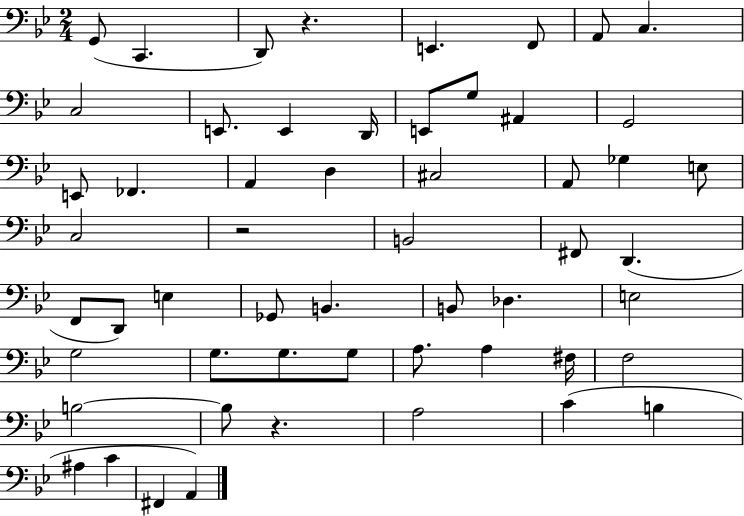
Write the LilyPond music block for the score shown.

{
  \clef bass
  \numericTimeSignature
  \time 2/4
  \key bes \major
  g,8( c,4. | d,8) r4. | e,4. f,8 | a,8 c4. | \break c2 | e,8. e,4 d,16 | e,8 g8 ais,4 | g,2 | \break e,8 fes,4. | a,4 d4 | cis2 | a,8 ges4 e8 | \break c2 | r2 | b,2 | fis,8 d,4.( | \break f,8 d,8) e4 | ges,8 b,4. | b,8 des4. | e2 | \break g2 | g8. g8. g8 | a8. a4 fis16 | f2 | \break b2~ | b8 r4. | a2 | c'4( b4 | \break ais4 c'4 | fis,4 a,4) | \bar "|."
}